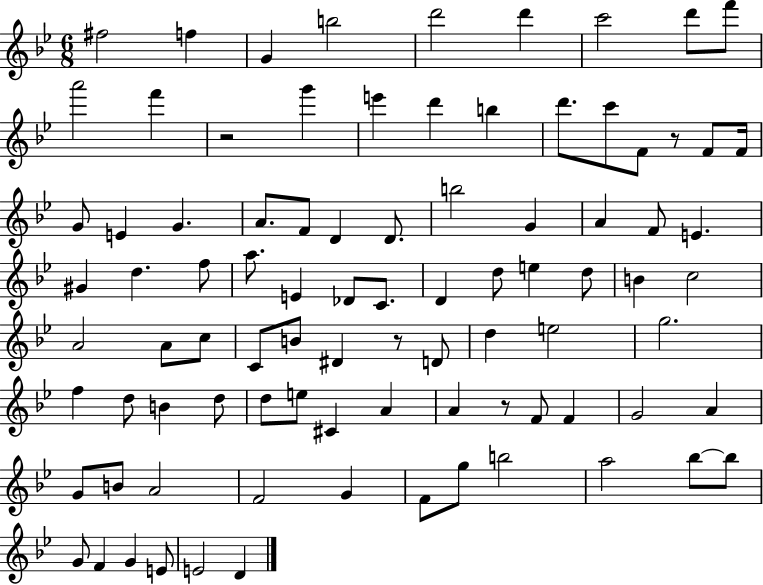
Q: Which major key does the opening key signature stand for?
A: Bb major